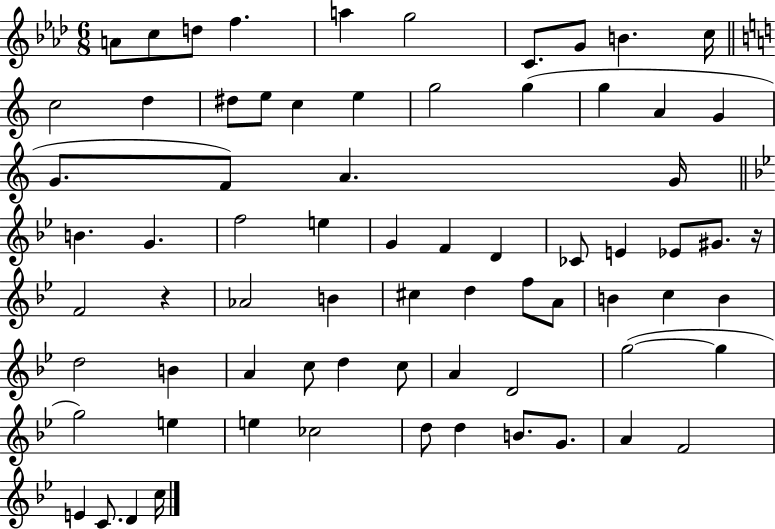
{
  \clef treble
  \numericTimeSignature
  \time 6/8
  \key aes \major
  a'8 c''8 d''8 f''4. | a''4 g''2 | c'8. g'8 b'4. c''16 | \bar "||" \break \key a \minor c''2 d''4 | dis''8 e''8 c''4 e''4 | g''2 g''4( | g''4 a'4 g'4 | \break g'8. f'8) a'4. g'16 | \bar "||" \break \key bes \major b'4. g'4. | f''2 e''4 | g'4 f'4 d'4 | ces'8 e'4 ees'8 gis'8. r16 | \break f'2 r4 | aes'2 b'4 | cis''4 d''4 f''8 a'8 | b'4 c''4 b'4 | \break d''2 b'4 | a'4 c''8 d''4 c''8 | a'4 d'2 | g''2~( g''4 | \break g''2) e''4 | e''4 ces''2 | d''8 d''4 b'8. g'8. | a'4 f'2 | \break e'4 c'8. d'4 c''16 | \bar "|."
}